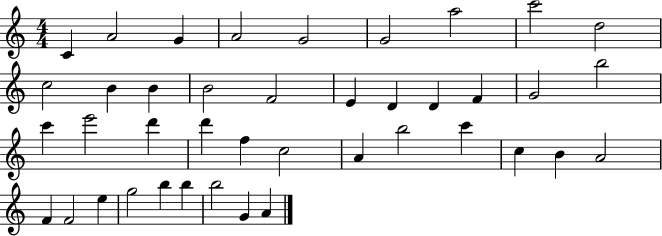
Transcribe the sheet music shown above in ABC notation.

X:1
T:
M:4/4
L:1/8
K:C
C2 A4 G2 | A4 G4 | G4 a4 | c'4 d4 |
c4 B2 B2 | B4 F4 | E2 D2 D2 F2 | G4 b4 |
c'2 e'4 d'2 | d'2 f2 c4 | A2 b4 c'2 | c2 B2 A4 |
F2 F4 e2 | g4 b2 b2 | b4 G2 A2 |]